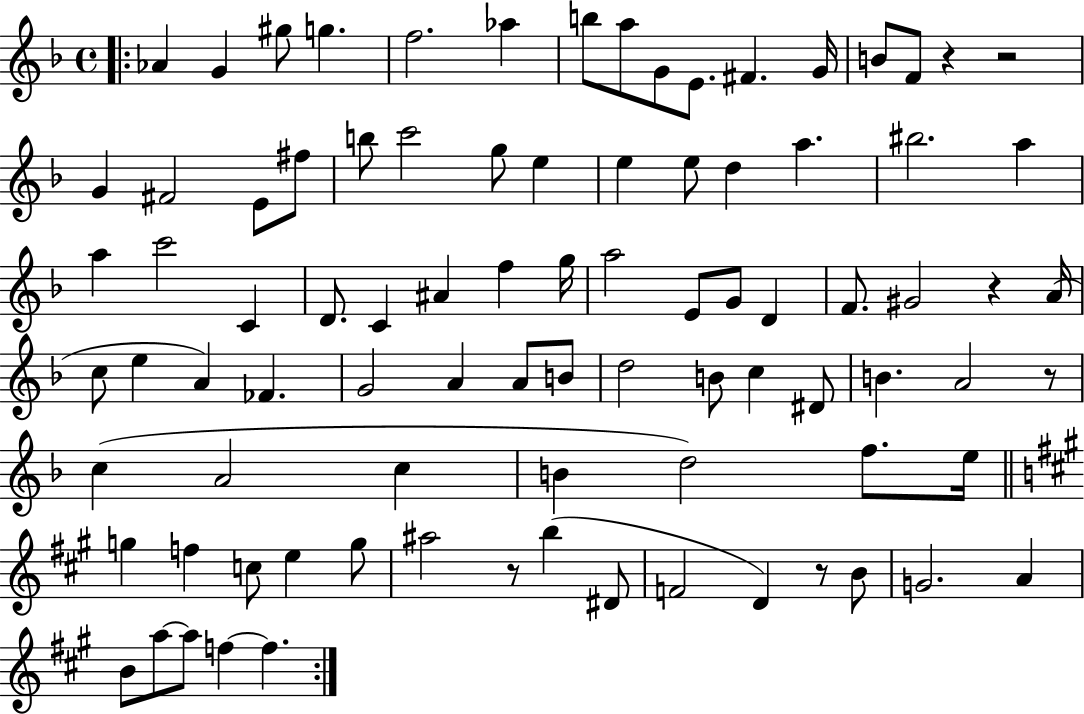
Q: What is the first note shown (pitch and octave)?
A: Ab4